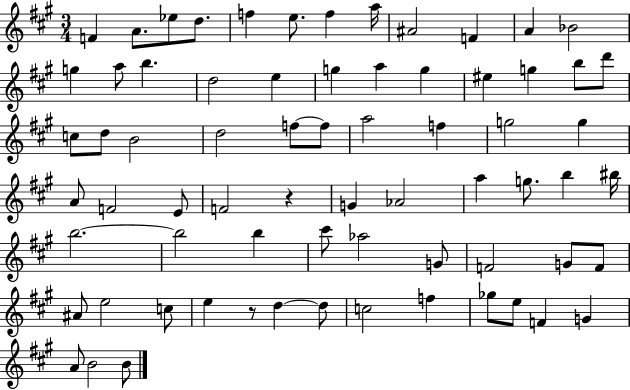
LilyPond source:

{
  \clef treble
  \numericTimeSignature
  \time 3/4
  \key a \major
  f'4 a'8. ees''8 d''8. | f''4 e''8. f''4 a''16 | ais'2 f'4 | a'4 bes'2 | \break g''4 a''8 b''4. | d''2 e''4 | g''4 a''4 g''4 | eis''4 g''4 b''8 d'''8 | \break c''8 d''8 b'2 | d''2 f''8~ f''8 | a''2 f''4 | g''2 g''4 | \break a'8 f'2 e'8 | f'2 r4 | g'4 aes'2 | a''4 g''8. b''4 bis''16 | \break b''2.~ | b''2 b''4 | cis'''8 aes''2 g'8 | f'2 g'8 f'8 | \break ais'8 e''2 c''8 | e''4 r8 d''4~ d''8 | c''2 f''4 | ges''8 e''8 f'4 g'4 | \break a'8 b'2 b'8 | \bar "|."
}